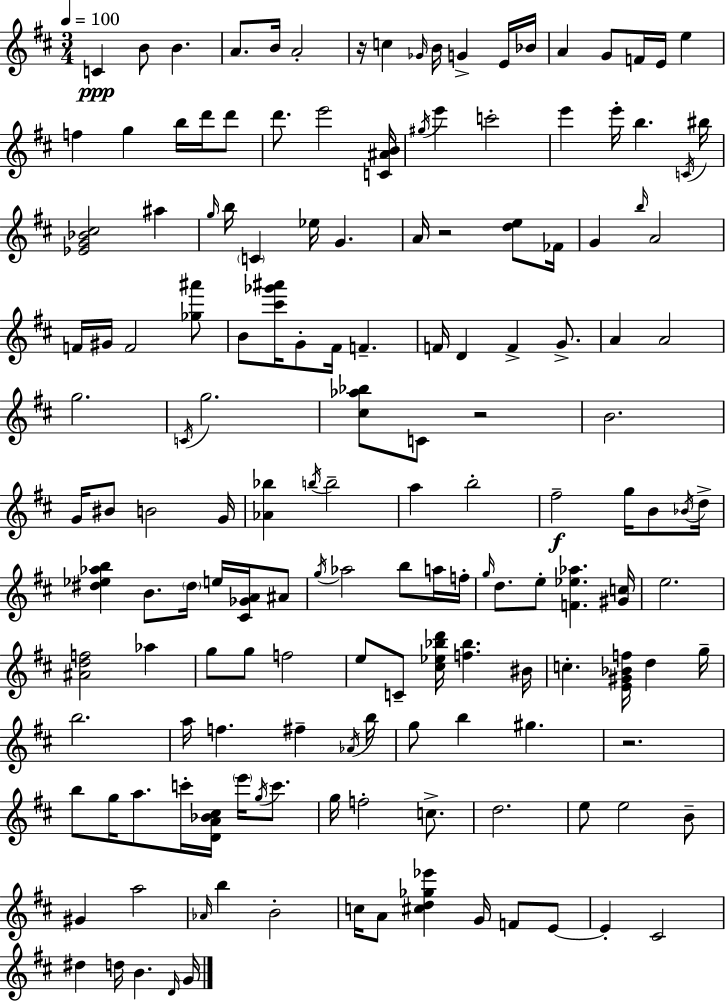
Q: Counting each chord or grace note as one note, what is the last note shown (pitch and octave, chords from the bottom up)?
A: G4